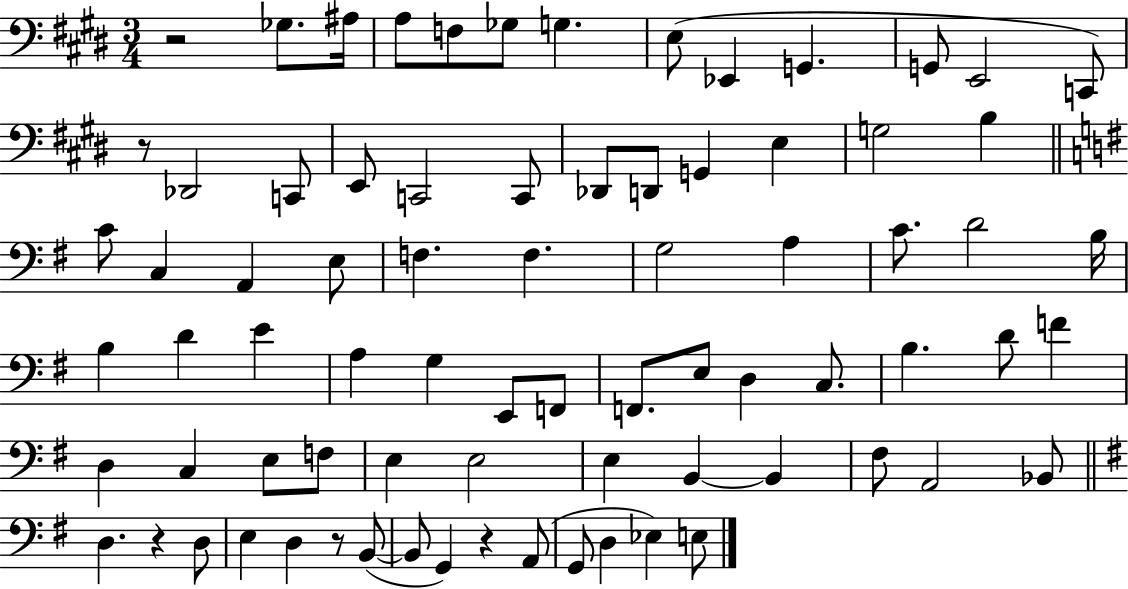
X:1
T:
M:3/4
L:1/8
K:E clef=bass
z4 _G,3/2 ^A,/2 | A, =F, _G, =G,3 | (E, _E,,2 =G,,3 | =G,, E,,4 =C,,) |
z _D,,4 =C,, | E,, =C,,4 =C,, | _D,, =D,, =G,,2 E,2 | =G,4 B,2 ||
K:G clef=bass
C C,2 A,,2 E, | =F,3 =F,3 | G,4 A,2 | C3/2 D4 B,/2 |
B,2 D2 E2 | A,2 G,2 E,, =F,, | =F,,3/2 E, D,2 C,3/2 | B,3 D =F2 |
D,2 C,2 E, =F, | E,2 E,4 | E,2 B,,2- B,,2 | F, A,,4 _B,, ||
K:G clef=bass
D,3 z2 D, | E,2 D,2 z (B,,- | B,, G,,2) z2 (A,, | G,, D,2 _E,2) =E, |]